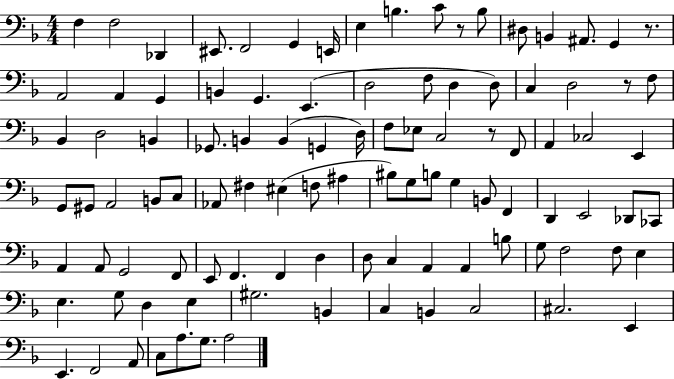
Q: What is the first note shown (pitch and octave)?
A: F3